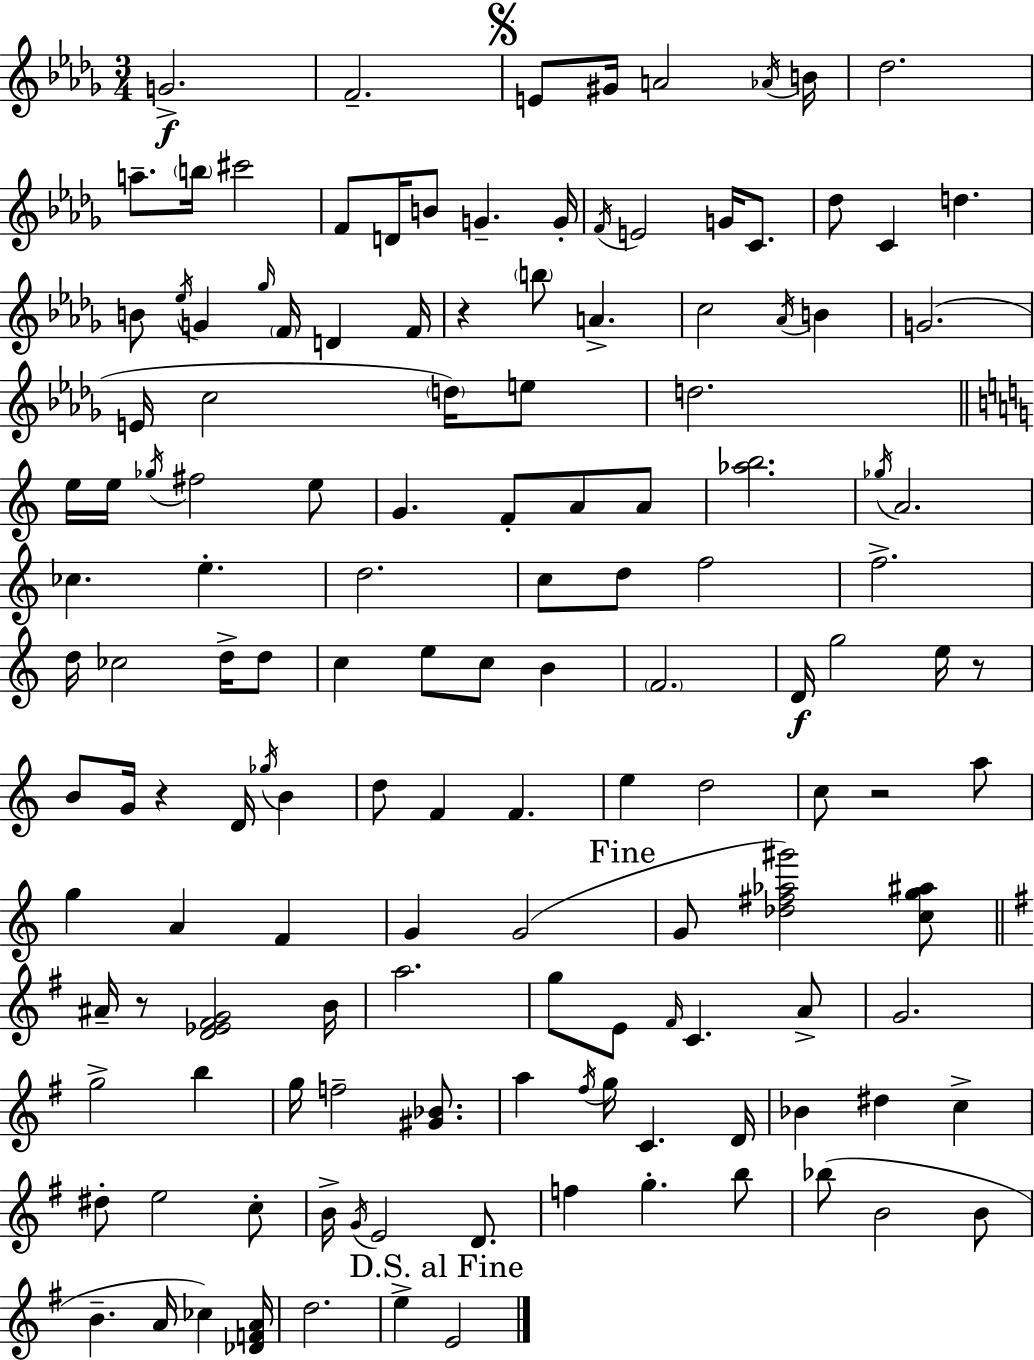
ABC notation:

X:1
T:
M:3/4
L:1/8
K:Bbm
!f!!accent!=G6 | !tenuto!F6 !segno!| =E ^G/2 =A4 {/_A/2} =B/2 | d6 |
!tenuto!=a3/2 =b/2 ^c'4 | F =D/2 =B !tenuto!=G3 .=G/2 | {/F/2} =E4 =G/2 C3/2 | d C2 =d3 |
=B {/e/2} =G2 {_g/2} F/2 =D2 F/2 | z2 =b !accent!=A3 | c4 {/A/2} =B2 | (=G6 |
=E/2 c4 =d/2) =e | =d6 ||
K:C
e/2 e/2 {/_g/2} ^f4 e | G3 .F A A | [_ab]6 | {/_g/2} A6 |
_c3 .e3 | d6 | c d f4 | !accent!f6 |
d/2 _c4 !accent!d/2 d | c2 e c B2 | F6 | !f!D/2 g4 e/2 z |
B G/2 z2 D/2 {/_g/2} B2 | d F2 F3 | e2 d4 | c z4 a |
g2 A2 F2 | G2 (G4 "^Fine"| G [_d^f_a^g']4) [c=g^a] ||
K:Em
!tenuto!^A/2 z [D_EFG]4 B/2 | a6 | g E {F/2} C3 !accent!A | G6 |
!accent!g4 b2 | g/2 !tenuto!=f4 [^G_B]3/2 | a2 {/f/2} g/2 C3 D/2 | _B2 ^d2 !accent!c2 |
.^d e4 .c | !accent!B/2 {/G/2} E4 D3/2 | =f2 .g3 b | (_b =B4 =B |
!tenuto!B3 A/2 _c2) [_D=FA]/2 | d6 | !accent!e2 E4 "^D.S. al Fine"|]